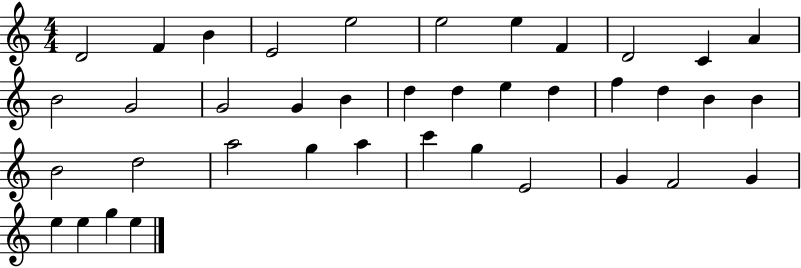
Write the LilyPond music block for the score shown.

{
  \clef treble
  \numericTimeSignature
  \time 4/4
  \key c \major
  d'2 f'4 b'4 | e'2 e''2 | e''2 e''4 f'4 | d'2 c'4 a'4 | \break b'2 g'2 | g'2 g'4 b'4 | d''4 d''4 e''4 d''4 | f''4 d''4 b'4 b'4 | \break b'2 d''2 | a''2 g''4 a''4 | c'''4 g''4 e'2 | g'4 f'2 g'4 | \break e''4 e''4 g''4 e''4 | \bar "|."
}